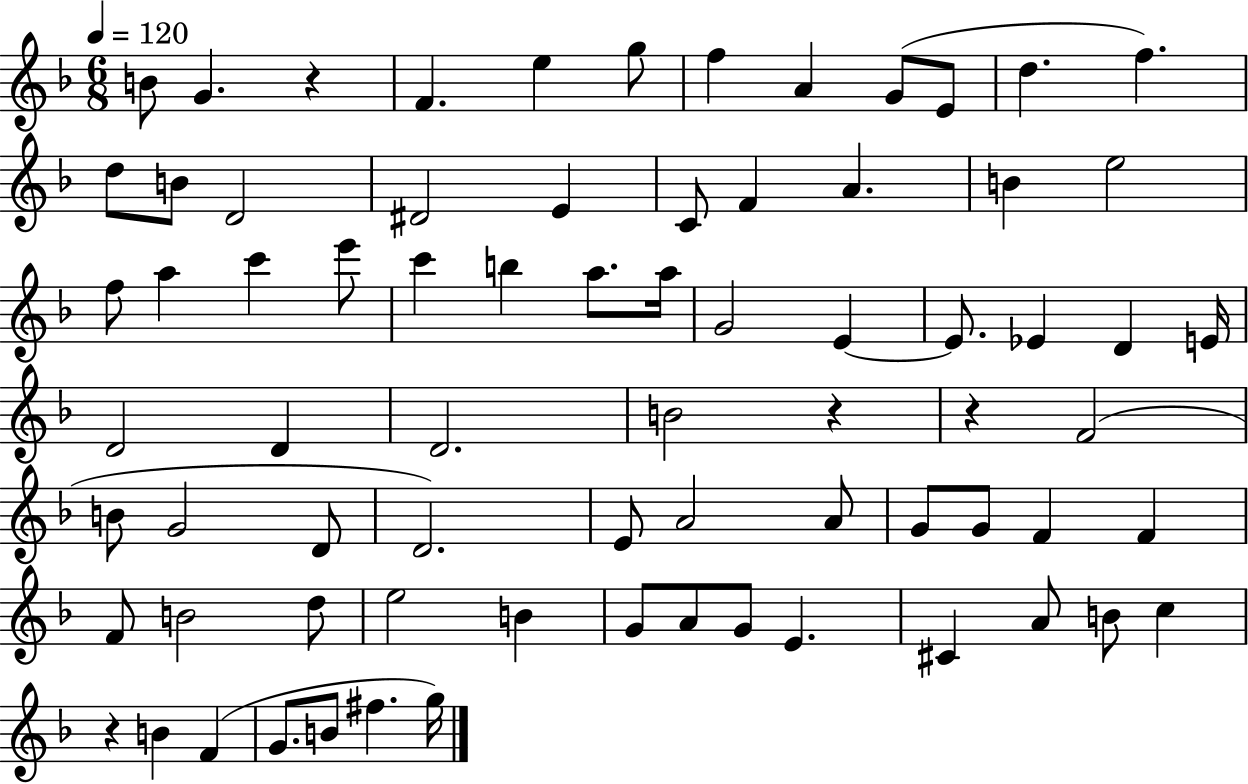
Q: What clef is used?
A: treble